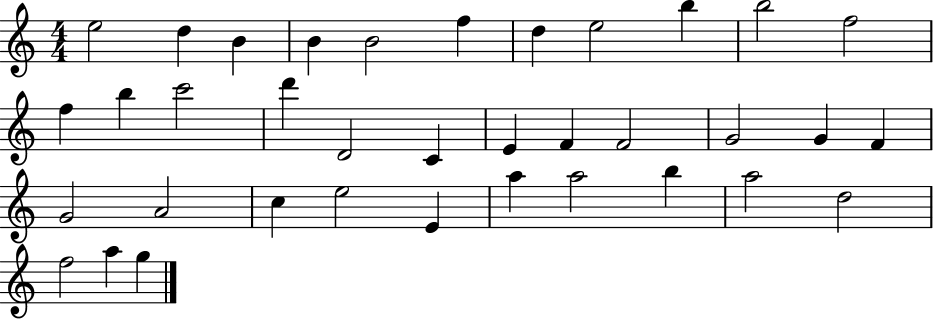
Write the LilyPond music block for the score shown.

{
  \clef treble
  \numericTimeSignature
  \time 4/4
  \key c \major
  e''2 d''4 b'4 | b'4 b'2 f''4 | d''4 e''2 b''4 | b''2 f''2 | \break f''4 b''4 c'''2 | d'''4 d'2 c'4 | e'4 f'4 f'2 | g'2 g'4 f'4 | \break g'2 a'2 | c''4 e''2 e'4 | a''4 a''2 b''4 | a''2 d''2 | \break f''2 a''4 g''4 | \bar "|."
}